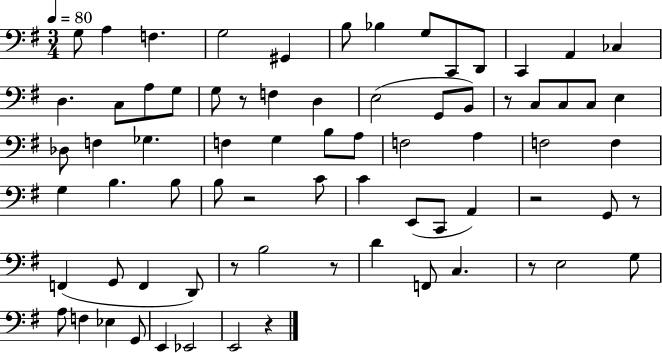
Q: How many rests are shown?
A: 9